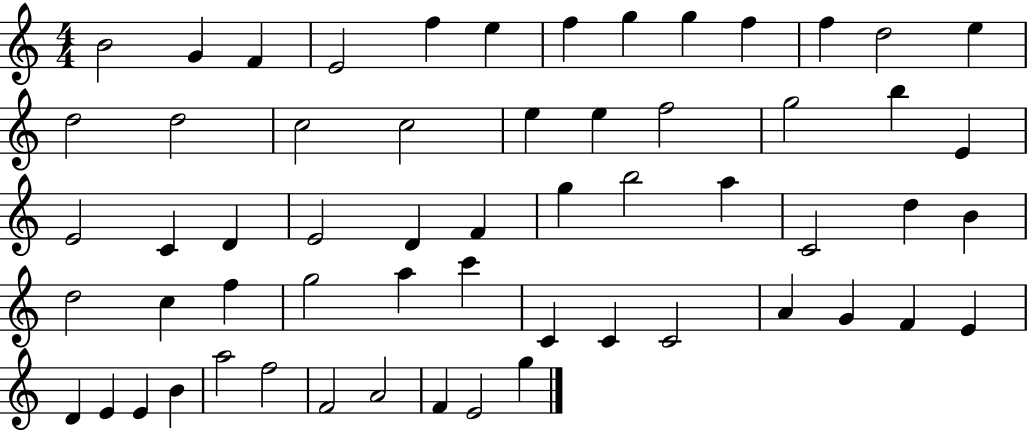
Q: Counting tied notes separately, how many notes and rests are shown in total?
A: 59